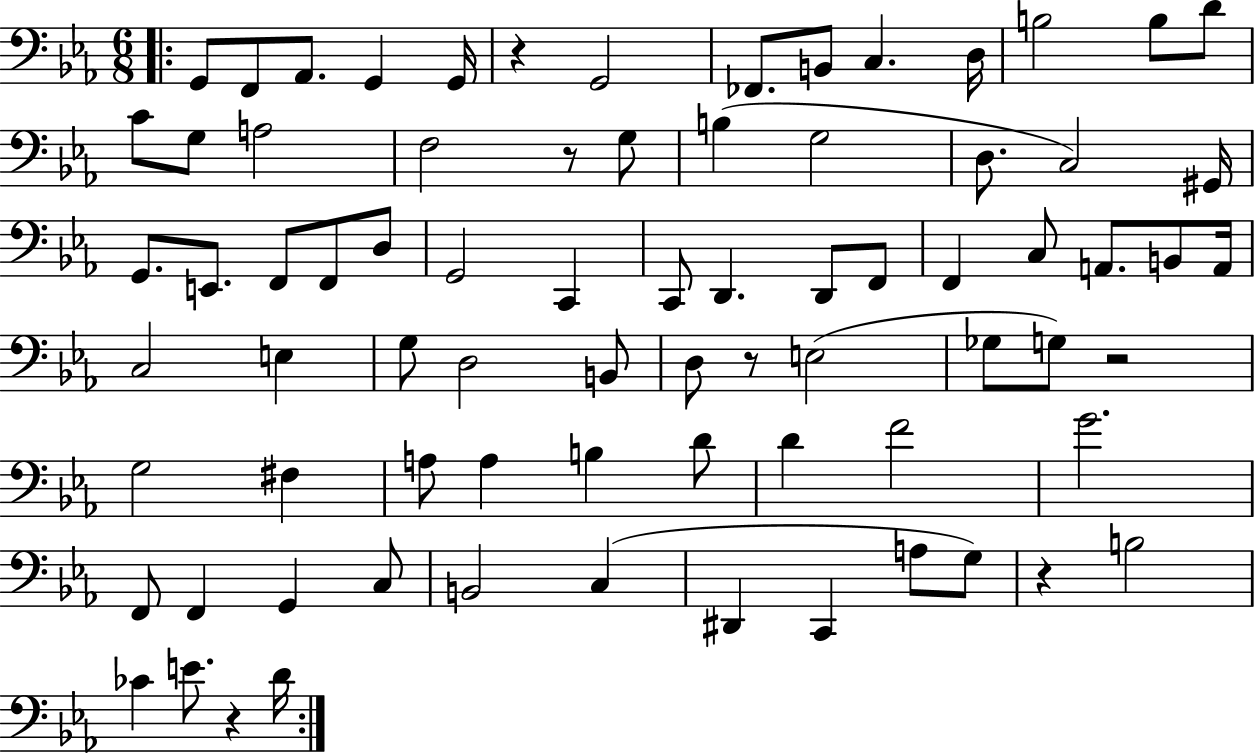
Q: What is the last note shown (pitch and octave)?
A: D4